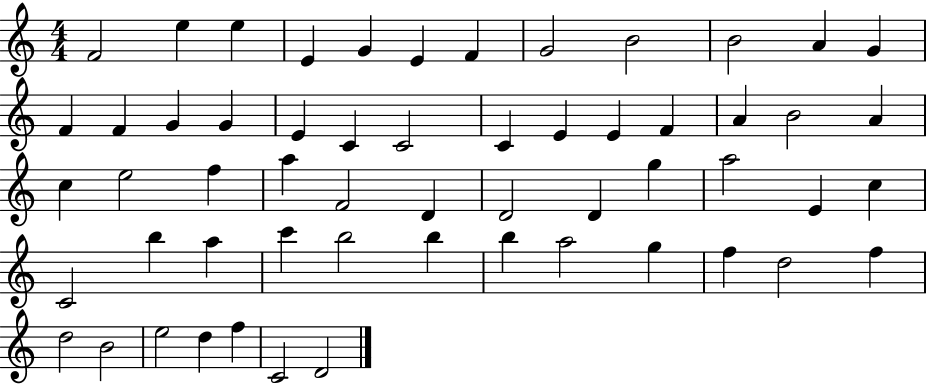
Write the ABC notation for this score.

X:1
T:
M:4/4
L:1/8
K:C
F4 e2 e2 | E2 G2 E2 F2 | G4 B4 | B4 A2 G2 |
F2 F2 G2 G2 | E2 C2 C4 | C2 E2 E2 F2 | A2 B4 A2 |
c2 e4 f2 | a2 F4 D2 | D4 D2 g2 | a4 E2 c2 |
C4 b2 a2 | c'2 b4 b2 | b2 a4 g2 | f2 d4 f2 |
d4 B4 | e4 d2 f2 | C4 D4 |]